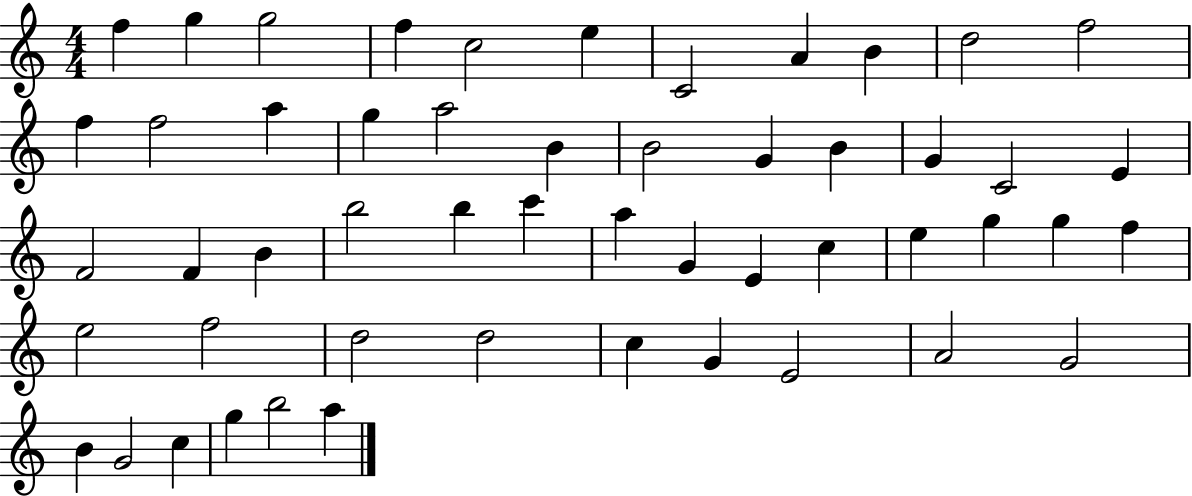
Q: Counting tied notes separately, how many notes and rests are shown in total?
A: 52